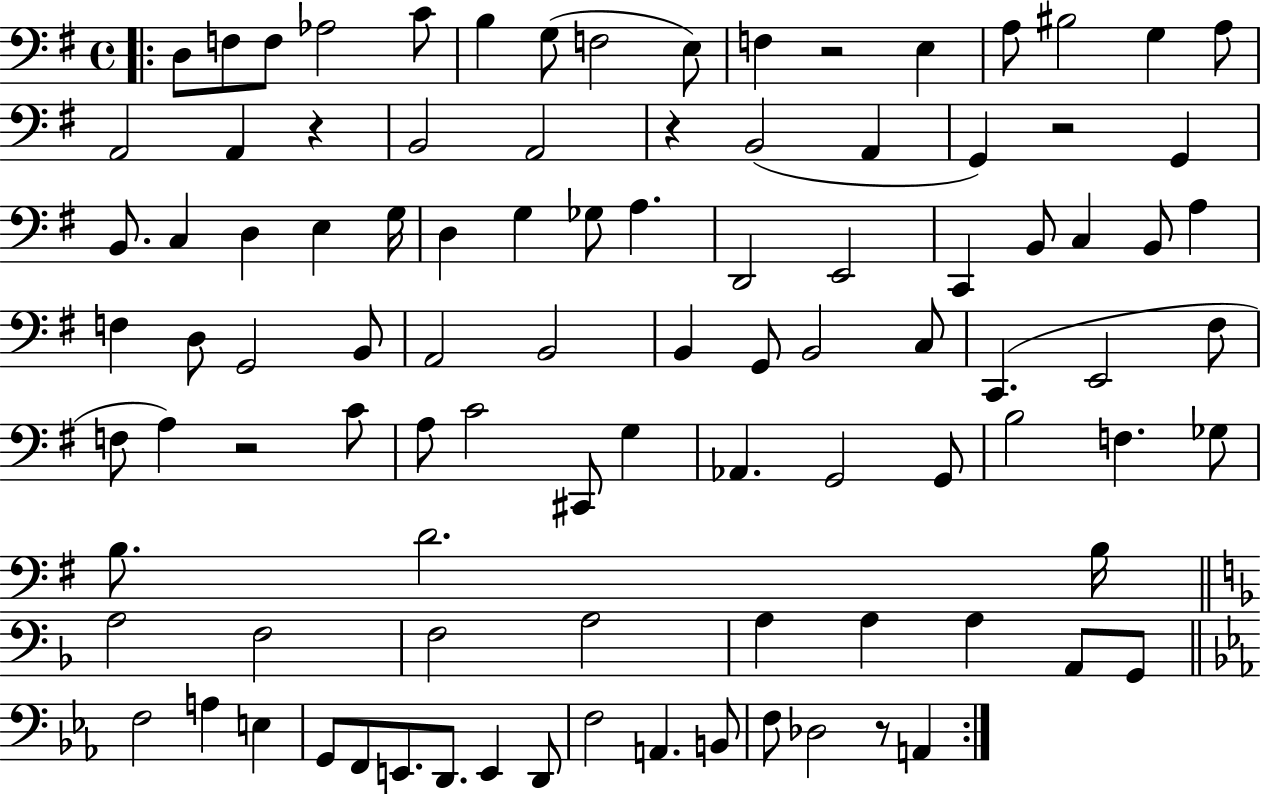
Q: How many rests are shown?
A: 6